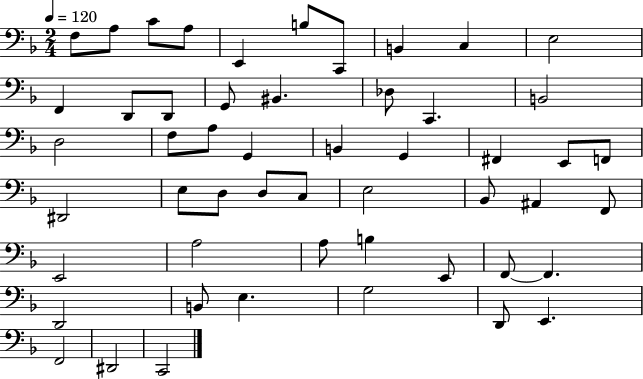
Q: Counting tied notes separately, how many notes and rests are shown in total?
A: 52